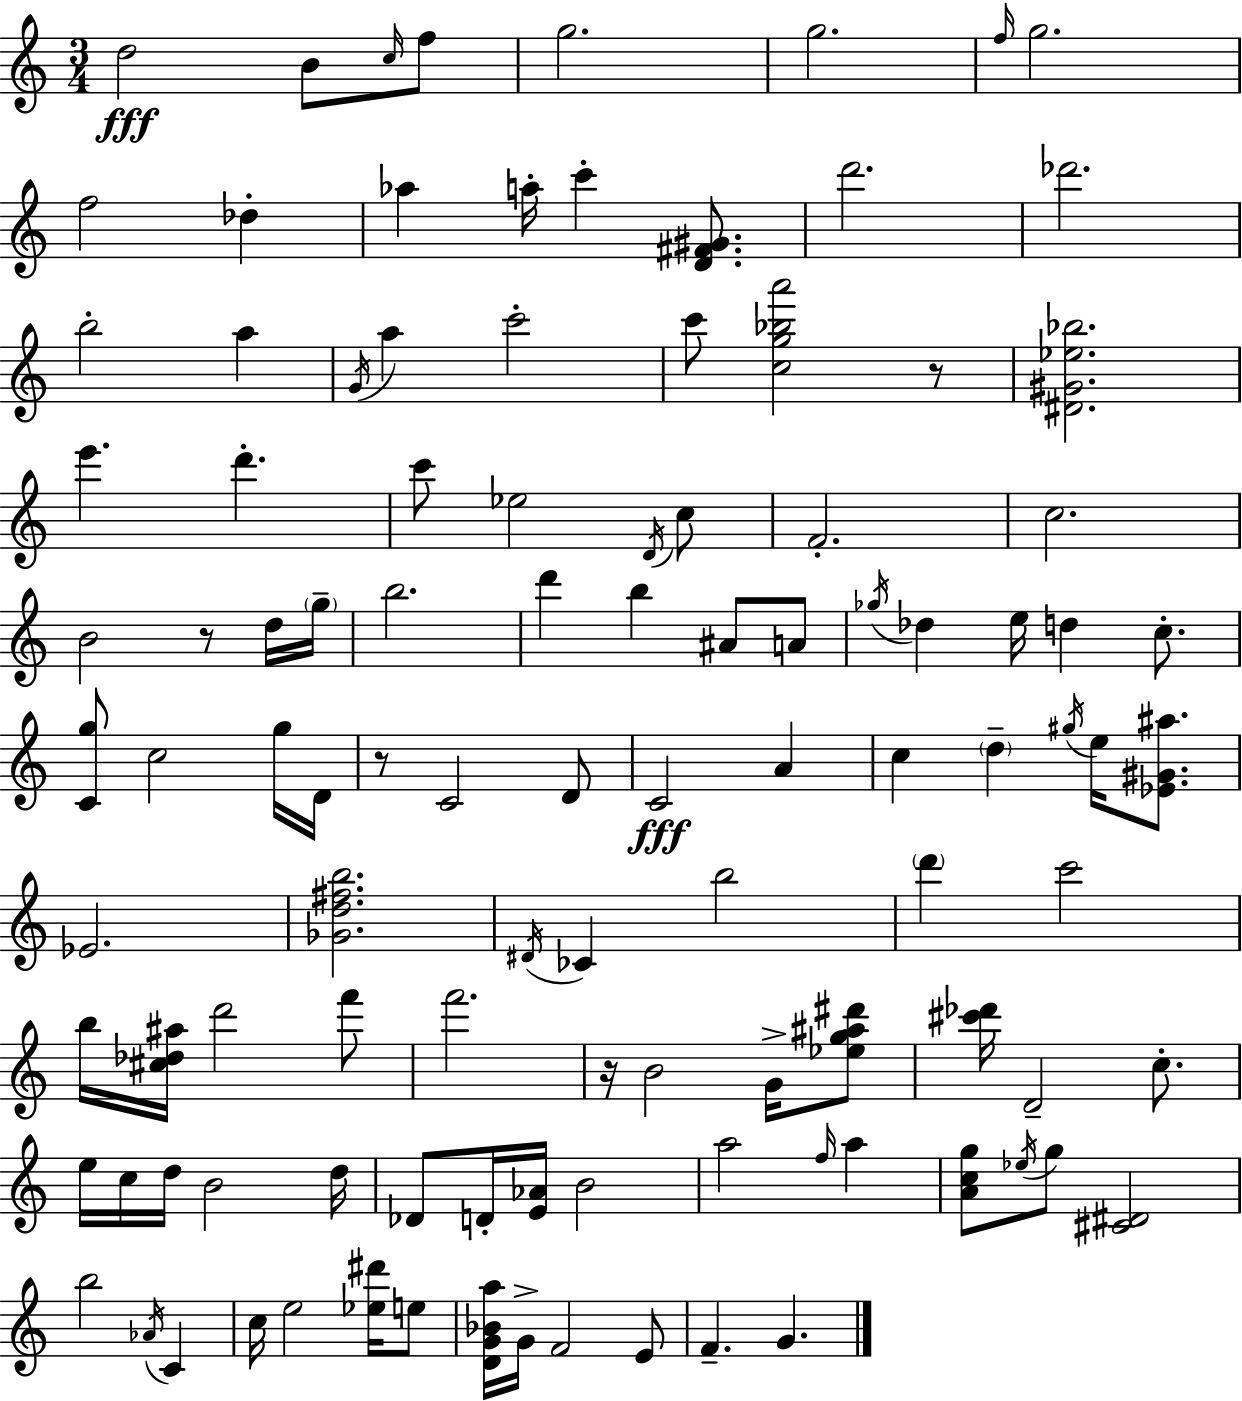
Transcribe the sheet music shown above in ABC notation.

X:1
T:
M:3/4
L:1/8
K:Am
!fff!d4 B {c/2} f | g6 | g6 | {f/2} g6 |
f4 ._d2 | _a2 .=a/2 .c'2 [D^F^G]3/2 | d'6 | _d'6 |
.b4 a2 | {/G/2} a2 .c'4 | c' [cg_ba']4 z | [^D^G_e_b]6 |
e'3 .d'3 | c' _e4 {/D/2} c | .F6 | c6 |
B4 z d/2 !tenuto!g/2 | b6 | d'2 b2 ^A =A | {/_g/2} _d2 e/2 =d2 .c3/2 |
[Cg] c4 g/2 D/2 | z C4 D | !fff!C4 A2 | c2 !tenuto!d2 {/^g/2} e/2 [_E^G^a]3/2 |
_E6 | [_Gd^fb]6 | {/^D/2} _C2 b4 | d'2 c'4 |
b/2 [^c_d^a]/2 =d'4 f' | f'6 | z/2 B4 !accent!G/2 [_eg^a^d'] | [^c'_d']/2 !tenuto!=D4 .=c3/2 |
e/2 c/2 d/2 B4 d/2 | _D .=D/2 [E_A]/2 B4 | a4 {f/2} a2 | [Acg] {/_e/2} g [^C^D]4 |
b4 {/_A/2} C2 | c/2 e4 [_e^d']/2 =e | [DG_Ba]/2 !accent!G/2 F4 E | !tenuto!F3 G3 |]